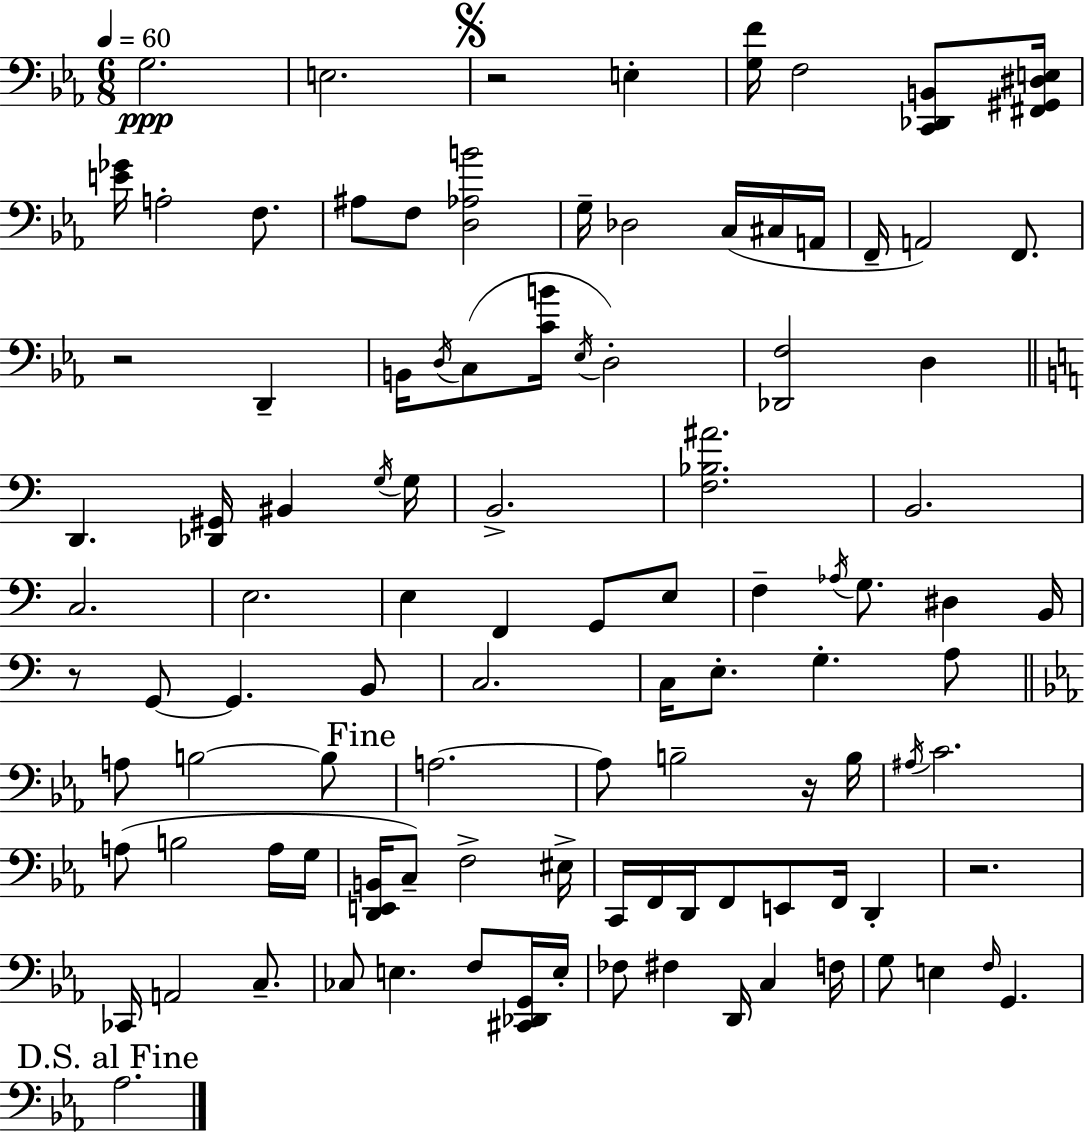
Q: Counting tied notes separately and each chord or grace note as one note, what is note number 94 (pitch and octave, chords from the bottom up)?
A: F3